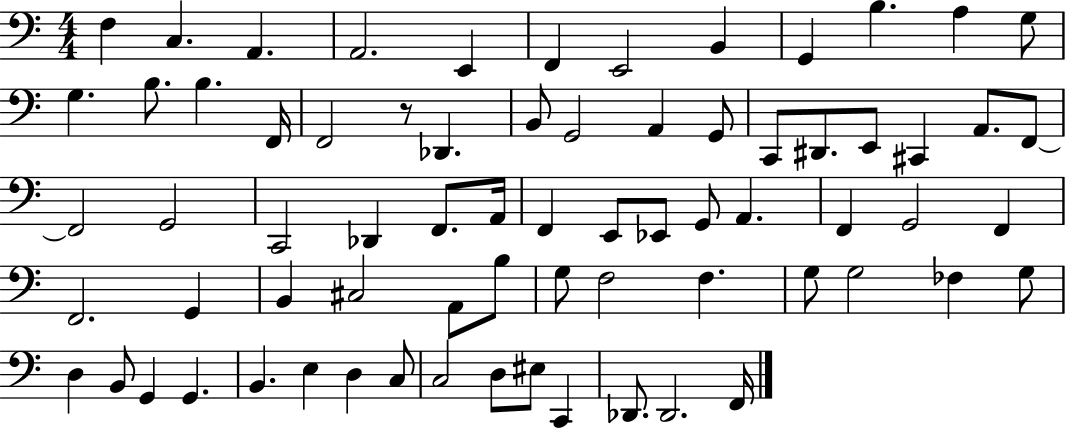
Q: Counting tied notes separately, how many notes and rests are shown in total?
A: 71